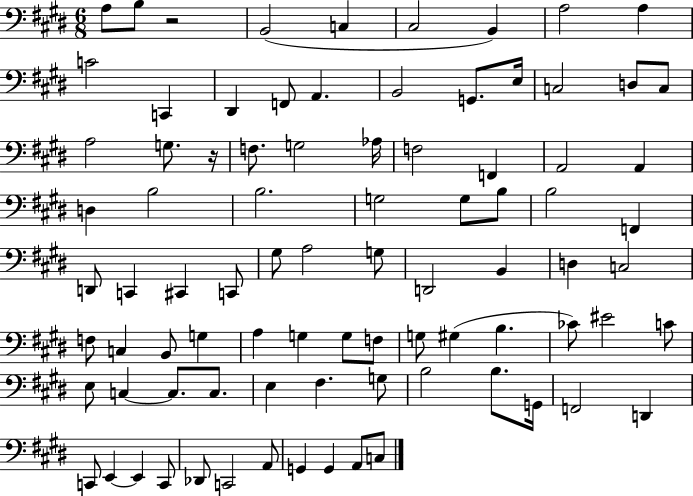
{
  \clef bass
  \numericTimeSignature
  \time 6/8
  \key e \major
  a8 b8 r2 | b,2( c4 | cis2 b,4) | a2 a4 | \break c'2 c,4 | dis,4 f,8 a,4. | b,2 g,8. e16 | c2 d8 c8 | \break a2 g8. r16 | f8. g2 aes16 | f2 f,4 | a,2 a,4 | \break d4 b2 | b2. | g2 g8 b8 | b2 f,4 | \break d,8 c,4 cis,4 c,8 | gis8 a2 g8 | d,2 b,4 | d4 c2 | \break f8 c4 b,8 g4 | a4 g4 g8 f8 | g8 gis4( b4. | ces'8) eis'2 c'8 | \break e8 c4~ c8. c8. | e4 fis4. g8 | b2 b8. g,16 | f,2 d,4 | \break c,8 e,4~ e,4 c,8 | des,8 c,2 a,8 | g,4 g,4 a,8 c8 | \bar "|."
}